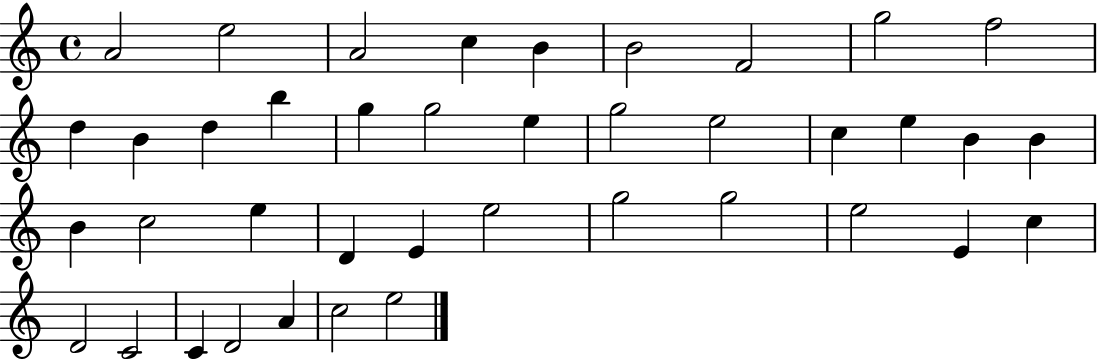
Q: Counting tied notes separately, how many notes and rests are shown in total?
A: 40